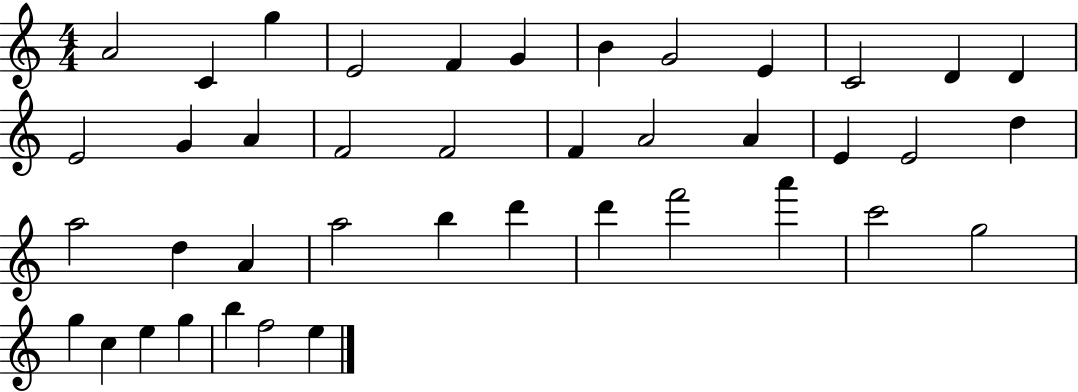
{
  \clef treble
  \numericTimeSignature
  \time 4/4
  \key c \major
  a'2 c'4 g''4 | e'2 f'4 g'4 | b'4 g'2 e'4 | c'2 d'4 d'4 | \break e'2 g'4 a'4 | f'2 f'2 | f'4 a'2 a'4 | e'4 e'2 d''4 | \break a''2 d''4 a'4 | a''2 b''4 d'''4 | d'''4 f'''2 a'''4 | c'''2 g''2 | \break g''4 c''4 e''4 g''4 | b''4 f''2 e''4 | \bar "|."
}